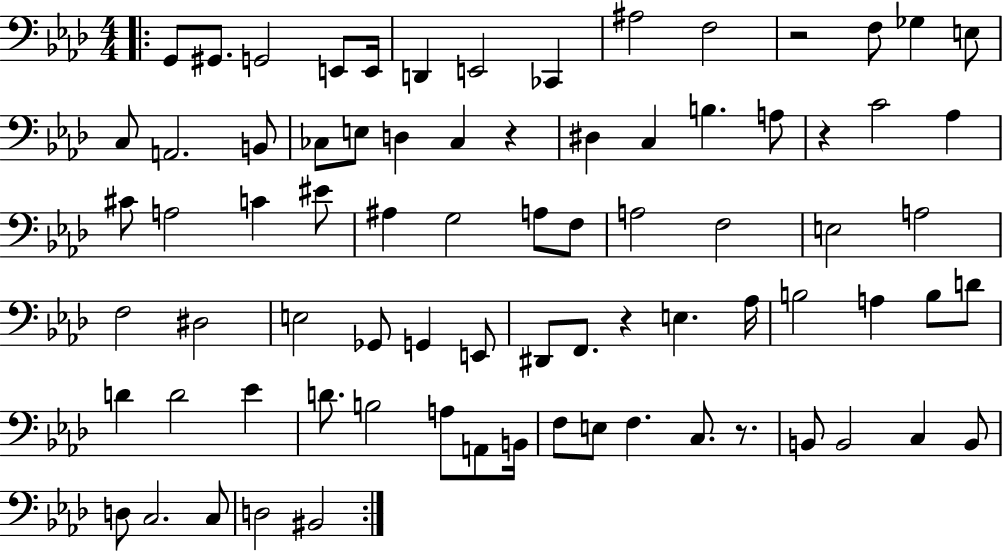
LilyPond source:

{
  \clef bass
  \numericTimeSignature
  \time 4/4
  \key aes \major
  \repeat volta 2 { \bar ".|:" g,8 gis,8. g,2 e,8 e,16 | d,4 e,2 ces,4 | ais2 f2 | r2 f8 ges4 e8 | \break c8 a,2. b,8 | ces8 e8 d4 ces4 r4 | dis4 c4 b4. a8 | r4 c'2 aes4 | \break cis'8 a2 c'4 eis'8 | ais4 g2 a8 f8 | a2 f2 | e2 a2 | \break f2 dis2 | e2 ges,8 g,4 e,8 | dis,8 f,8. r4 e4. aes16 | b2 a4 b8 d'8 | \break d'4 d'2 ees'4 | d'8. b2 a8 a,8 b,16 | f8 e8 f4. c8. r8. | b,8 b,2 c4 b,8 | \break d8 c2. c8 | d2 bis,2 | }
}